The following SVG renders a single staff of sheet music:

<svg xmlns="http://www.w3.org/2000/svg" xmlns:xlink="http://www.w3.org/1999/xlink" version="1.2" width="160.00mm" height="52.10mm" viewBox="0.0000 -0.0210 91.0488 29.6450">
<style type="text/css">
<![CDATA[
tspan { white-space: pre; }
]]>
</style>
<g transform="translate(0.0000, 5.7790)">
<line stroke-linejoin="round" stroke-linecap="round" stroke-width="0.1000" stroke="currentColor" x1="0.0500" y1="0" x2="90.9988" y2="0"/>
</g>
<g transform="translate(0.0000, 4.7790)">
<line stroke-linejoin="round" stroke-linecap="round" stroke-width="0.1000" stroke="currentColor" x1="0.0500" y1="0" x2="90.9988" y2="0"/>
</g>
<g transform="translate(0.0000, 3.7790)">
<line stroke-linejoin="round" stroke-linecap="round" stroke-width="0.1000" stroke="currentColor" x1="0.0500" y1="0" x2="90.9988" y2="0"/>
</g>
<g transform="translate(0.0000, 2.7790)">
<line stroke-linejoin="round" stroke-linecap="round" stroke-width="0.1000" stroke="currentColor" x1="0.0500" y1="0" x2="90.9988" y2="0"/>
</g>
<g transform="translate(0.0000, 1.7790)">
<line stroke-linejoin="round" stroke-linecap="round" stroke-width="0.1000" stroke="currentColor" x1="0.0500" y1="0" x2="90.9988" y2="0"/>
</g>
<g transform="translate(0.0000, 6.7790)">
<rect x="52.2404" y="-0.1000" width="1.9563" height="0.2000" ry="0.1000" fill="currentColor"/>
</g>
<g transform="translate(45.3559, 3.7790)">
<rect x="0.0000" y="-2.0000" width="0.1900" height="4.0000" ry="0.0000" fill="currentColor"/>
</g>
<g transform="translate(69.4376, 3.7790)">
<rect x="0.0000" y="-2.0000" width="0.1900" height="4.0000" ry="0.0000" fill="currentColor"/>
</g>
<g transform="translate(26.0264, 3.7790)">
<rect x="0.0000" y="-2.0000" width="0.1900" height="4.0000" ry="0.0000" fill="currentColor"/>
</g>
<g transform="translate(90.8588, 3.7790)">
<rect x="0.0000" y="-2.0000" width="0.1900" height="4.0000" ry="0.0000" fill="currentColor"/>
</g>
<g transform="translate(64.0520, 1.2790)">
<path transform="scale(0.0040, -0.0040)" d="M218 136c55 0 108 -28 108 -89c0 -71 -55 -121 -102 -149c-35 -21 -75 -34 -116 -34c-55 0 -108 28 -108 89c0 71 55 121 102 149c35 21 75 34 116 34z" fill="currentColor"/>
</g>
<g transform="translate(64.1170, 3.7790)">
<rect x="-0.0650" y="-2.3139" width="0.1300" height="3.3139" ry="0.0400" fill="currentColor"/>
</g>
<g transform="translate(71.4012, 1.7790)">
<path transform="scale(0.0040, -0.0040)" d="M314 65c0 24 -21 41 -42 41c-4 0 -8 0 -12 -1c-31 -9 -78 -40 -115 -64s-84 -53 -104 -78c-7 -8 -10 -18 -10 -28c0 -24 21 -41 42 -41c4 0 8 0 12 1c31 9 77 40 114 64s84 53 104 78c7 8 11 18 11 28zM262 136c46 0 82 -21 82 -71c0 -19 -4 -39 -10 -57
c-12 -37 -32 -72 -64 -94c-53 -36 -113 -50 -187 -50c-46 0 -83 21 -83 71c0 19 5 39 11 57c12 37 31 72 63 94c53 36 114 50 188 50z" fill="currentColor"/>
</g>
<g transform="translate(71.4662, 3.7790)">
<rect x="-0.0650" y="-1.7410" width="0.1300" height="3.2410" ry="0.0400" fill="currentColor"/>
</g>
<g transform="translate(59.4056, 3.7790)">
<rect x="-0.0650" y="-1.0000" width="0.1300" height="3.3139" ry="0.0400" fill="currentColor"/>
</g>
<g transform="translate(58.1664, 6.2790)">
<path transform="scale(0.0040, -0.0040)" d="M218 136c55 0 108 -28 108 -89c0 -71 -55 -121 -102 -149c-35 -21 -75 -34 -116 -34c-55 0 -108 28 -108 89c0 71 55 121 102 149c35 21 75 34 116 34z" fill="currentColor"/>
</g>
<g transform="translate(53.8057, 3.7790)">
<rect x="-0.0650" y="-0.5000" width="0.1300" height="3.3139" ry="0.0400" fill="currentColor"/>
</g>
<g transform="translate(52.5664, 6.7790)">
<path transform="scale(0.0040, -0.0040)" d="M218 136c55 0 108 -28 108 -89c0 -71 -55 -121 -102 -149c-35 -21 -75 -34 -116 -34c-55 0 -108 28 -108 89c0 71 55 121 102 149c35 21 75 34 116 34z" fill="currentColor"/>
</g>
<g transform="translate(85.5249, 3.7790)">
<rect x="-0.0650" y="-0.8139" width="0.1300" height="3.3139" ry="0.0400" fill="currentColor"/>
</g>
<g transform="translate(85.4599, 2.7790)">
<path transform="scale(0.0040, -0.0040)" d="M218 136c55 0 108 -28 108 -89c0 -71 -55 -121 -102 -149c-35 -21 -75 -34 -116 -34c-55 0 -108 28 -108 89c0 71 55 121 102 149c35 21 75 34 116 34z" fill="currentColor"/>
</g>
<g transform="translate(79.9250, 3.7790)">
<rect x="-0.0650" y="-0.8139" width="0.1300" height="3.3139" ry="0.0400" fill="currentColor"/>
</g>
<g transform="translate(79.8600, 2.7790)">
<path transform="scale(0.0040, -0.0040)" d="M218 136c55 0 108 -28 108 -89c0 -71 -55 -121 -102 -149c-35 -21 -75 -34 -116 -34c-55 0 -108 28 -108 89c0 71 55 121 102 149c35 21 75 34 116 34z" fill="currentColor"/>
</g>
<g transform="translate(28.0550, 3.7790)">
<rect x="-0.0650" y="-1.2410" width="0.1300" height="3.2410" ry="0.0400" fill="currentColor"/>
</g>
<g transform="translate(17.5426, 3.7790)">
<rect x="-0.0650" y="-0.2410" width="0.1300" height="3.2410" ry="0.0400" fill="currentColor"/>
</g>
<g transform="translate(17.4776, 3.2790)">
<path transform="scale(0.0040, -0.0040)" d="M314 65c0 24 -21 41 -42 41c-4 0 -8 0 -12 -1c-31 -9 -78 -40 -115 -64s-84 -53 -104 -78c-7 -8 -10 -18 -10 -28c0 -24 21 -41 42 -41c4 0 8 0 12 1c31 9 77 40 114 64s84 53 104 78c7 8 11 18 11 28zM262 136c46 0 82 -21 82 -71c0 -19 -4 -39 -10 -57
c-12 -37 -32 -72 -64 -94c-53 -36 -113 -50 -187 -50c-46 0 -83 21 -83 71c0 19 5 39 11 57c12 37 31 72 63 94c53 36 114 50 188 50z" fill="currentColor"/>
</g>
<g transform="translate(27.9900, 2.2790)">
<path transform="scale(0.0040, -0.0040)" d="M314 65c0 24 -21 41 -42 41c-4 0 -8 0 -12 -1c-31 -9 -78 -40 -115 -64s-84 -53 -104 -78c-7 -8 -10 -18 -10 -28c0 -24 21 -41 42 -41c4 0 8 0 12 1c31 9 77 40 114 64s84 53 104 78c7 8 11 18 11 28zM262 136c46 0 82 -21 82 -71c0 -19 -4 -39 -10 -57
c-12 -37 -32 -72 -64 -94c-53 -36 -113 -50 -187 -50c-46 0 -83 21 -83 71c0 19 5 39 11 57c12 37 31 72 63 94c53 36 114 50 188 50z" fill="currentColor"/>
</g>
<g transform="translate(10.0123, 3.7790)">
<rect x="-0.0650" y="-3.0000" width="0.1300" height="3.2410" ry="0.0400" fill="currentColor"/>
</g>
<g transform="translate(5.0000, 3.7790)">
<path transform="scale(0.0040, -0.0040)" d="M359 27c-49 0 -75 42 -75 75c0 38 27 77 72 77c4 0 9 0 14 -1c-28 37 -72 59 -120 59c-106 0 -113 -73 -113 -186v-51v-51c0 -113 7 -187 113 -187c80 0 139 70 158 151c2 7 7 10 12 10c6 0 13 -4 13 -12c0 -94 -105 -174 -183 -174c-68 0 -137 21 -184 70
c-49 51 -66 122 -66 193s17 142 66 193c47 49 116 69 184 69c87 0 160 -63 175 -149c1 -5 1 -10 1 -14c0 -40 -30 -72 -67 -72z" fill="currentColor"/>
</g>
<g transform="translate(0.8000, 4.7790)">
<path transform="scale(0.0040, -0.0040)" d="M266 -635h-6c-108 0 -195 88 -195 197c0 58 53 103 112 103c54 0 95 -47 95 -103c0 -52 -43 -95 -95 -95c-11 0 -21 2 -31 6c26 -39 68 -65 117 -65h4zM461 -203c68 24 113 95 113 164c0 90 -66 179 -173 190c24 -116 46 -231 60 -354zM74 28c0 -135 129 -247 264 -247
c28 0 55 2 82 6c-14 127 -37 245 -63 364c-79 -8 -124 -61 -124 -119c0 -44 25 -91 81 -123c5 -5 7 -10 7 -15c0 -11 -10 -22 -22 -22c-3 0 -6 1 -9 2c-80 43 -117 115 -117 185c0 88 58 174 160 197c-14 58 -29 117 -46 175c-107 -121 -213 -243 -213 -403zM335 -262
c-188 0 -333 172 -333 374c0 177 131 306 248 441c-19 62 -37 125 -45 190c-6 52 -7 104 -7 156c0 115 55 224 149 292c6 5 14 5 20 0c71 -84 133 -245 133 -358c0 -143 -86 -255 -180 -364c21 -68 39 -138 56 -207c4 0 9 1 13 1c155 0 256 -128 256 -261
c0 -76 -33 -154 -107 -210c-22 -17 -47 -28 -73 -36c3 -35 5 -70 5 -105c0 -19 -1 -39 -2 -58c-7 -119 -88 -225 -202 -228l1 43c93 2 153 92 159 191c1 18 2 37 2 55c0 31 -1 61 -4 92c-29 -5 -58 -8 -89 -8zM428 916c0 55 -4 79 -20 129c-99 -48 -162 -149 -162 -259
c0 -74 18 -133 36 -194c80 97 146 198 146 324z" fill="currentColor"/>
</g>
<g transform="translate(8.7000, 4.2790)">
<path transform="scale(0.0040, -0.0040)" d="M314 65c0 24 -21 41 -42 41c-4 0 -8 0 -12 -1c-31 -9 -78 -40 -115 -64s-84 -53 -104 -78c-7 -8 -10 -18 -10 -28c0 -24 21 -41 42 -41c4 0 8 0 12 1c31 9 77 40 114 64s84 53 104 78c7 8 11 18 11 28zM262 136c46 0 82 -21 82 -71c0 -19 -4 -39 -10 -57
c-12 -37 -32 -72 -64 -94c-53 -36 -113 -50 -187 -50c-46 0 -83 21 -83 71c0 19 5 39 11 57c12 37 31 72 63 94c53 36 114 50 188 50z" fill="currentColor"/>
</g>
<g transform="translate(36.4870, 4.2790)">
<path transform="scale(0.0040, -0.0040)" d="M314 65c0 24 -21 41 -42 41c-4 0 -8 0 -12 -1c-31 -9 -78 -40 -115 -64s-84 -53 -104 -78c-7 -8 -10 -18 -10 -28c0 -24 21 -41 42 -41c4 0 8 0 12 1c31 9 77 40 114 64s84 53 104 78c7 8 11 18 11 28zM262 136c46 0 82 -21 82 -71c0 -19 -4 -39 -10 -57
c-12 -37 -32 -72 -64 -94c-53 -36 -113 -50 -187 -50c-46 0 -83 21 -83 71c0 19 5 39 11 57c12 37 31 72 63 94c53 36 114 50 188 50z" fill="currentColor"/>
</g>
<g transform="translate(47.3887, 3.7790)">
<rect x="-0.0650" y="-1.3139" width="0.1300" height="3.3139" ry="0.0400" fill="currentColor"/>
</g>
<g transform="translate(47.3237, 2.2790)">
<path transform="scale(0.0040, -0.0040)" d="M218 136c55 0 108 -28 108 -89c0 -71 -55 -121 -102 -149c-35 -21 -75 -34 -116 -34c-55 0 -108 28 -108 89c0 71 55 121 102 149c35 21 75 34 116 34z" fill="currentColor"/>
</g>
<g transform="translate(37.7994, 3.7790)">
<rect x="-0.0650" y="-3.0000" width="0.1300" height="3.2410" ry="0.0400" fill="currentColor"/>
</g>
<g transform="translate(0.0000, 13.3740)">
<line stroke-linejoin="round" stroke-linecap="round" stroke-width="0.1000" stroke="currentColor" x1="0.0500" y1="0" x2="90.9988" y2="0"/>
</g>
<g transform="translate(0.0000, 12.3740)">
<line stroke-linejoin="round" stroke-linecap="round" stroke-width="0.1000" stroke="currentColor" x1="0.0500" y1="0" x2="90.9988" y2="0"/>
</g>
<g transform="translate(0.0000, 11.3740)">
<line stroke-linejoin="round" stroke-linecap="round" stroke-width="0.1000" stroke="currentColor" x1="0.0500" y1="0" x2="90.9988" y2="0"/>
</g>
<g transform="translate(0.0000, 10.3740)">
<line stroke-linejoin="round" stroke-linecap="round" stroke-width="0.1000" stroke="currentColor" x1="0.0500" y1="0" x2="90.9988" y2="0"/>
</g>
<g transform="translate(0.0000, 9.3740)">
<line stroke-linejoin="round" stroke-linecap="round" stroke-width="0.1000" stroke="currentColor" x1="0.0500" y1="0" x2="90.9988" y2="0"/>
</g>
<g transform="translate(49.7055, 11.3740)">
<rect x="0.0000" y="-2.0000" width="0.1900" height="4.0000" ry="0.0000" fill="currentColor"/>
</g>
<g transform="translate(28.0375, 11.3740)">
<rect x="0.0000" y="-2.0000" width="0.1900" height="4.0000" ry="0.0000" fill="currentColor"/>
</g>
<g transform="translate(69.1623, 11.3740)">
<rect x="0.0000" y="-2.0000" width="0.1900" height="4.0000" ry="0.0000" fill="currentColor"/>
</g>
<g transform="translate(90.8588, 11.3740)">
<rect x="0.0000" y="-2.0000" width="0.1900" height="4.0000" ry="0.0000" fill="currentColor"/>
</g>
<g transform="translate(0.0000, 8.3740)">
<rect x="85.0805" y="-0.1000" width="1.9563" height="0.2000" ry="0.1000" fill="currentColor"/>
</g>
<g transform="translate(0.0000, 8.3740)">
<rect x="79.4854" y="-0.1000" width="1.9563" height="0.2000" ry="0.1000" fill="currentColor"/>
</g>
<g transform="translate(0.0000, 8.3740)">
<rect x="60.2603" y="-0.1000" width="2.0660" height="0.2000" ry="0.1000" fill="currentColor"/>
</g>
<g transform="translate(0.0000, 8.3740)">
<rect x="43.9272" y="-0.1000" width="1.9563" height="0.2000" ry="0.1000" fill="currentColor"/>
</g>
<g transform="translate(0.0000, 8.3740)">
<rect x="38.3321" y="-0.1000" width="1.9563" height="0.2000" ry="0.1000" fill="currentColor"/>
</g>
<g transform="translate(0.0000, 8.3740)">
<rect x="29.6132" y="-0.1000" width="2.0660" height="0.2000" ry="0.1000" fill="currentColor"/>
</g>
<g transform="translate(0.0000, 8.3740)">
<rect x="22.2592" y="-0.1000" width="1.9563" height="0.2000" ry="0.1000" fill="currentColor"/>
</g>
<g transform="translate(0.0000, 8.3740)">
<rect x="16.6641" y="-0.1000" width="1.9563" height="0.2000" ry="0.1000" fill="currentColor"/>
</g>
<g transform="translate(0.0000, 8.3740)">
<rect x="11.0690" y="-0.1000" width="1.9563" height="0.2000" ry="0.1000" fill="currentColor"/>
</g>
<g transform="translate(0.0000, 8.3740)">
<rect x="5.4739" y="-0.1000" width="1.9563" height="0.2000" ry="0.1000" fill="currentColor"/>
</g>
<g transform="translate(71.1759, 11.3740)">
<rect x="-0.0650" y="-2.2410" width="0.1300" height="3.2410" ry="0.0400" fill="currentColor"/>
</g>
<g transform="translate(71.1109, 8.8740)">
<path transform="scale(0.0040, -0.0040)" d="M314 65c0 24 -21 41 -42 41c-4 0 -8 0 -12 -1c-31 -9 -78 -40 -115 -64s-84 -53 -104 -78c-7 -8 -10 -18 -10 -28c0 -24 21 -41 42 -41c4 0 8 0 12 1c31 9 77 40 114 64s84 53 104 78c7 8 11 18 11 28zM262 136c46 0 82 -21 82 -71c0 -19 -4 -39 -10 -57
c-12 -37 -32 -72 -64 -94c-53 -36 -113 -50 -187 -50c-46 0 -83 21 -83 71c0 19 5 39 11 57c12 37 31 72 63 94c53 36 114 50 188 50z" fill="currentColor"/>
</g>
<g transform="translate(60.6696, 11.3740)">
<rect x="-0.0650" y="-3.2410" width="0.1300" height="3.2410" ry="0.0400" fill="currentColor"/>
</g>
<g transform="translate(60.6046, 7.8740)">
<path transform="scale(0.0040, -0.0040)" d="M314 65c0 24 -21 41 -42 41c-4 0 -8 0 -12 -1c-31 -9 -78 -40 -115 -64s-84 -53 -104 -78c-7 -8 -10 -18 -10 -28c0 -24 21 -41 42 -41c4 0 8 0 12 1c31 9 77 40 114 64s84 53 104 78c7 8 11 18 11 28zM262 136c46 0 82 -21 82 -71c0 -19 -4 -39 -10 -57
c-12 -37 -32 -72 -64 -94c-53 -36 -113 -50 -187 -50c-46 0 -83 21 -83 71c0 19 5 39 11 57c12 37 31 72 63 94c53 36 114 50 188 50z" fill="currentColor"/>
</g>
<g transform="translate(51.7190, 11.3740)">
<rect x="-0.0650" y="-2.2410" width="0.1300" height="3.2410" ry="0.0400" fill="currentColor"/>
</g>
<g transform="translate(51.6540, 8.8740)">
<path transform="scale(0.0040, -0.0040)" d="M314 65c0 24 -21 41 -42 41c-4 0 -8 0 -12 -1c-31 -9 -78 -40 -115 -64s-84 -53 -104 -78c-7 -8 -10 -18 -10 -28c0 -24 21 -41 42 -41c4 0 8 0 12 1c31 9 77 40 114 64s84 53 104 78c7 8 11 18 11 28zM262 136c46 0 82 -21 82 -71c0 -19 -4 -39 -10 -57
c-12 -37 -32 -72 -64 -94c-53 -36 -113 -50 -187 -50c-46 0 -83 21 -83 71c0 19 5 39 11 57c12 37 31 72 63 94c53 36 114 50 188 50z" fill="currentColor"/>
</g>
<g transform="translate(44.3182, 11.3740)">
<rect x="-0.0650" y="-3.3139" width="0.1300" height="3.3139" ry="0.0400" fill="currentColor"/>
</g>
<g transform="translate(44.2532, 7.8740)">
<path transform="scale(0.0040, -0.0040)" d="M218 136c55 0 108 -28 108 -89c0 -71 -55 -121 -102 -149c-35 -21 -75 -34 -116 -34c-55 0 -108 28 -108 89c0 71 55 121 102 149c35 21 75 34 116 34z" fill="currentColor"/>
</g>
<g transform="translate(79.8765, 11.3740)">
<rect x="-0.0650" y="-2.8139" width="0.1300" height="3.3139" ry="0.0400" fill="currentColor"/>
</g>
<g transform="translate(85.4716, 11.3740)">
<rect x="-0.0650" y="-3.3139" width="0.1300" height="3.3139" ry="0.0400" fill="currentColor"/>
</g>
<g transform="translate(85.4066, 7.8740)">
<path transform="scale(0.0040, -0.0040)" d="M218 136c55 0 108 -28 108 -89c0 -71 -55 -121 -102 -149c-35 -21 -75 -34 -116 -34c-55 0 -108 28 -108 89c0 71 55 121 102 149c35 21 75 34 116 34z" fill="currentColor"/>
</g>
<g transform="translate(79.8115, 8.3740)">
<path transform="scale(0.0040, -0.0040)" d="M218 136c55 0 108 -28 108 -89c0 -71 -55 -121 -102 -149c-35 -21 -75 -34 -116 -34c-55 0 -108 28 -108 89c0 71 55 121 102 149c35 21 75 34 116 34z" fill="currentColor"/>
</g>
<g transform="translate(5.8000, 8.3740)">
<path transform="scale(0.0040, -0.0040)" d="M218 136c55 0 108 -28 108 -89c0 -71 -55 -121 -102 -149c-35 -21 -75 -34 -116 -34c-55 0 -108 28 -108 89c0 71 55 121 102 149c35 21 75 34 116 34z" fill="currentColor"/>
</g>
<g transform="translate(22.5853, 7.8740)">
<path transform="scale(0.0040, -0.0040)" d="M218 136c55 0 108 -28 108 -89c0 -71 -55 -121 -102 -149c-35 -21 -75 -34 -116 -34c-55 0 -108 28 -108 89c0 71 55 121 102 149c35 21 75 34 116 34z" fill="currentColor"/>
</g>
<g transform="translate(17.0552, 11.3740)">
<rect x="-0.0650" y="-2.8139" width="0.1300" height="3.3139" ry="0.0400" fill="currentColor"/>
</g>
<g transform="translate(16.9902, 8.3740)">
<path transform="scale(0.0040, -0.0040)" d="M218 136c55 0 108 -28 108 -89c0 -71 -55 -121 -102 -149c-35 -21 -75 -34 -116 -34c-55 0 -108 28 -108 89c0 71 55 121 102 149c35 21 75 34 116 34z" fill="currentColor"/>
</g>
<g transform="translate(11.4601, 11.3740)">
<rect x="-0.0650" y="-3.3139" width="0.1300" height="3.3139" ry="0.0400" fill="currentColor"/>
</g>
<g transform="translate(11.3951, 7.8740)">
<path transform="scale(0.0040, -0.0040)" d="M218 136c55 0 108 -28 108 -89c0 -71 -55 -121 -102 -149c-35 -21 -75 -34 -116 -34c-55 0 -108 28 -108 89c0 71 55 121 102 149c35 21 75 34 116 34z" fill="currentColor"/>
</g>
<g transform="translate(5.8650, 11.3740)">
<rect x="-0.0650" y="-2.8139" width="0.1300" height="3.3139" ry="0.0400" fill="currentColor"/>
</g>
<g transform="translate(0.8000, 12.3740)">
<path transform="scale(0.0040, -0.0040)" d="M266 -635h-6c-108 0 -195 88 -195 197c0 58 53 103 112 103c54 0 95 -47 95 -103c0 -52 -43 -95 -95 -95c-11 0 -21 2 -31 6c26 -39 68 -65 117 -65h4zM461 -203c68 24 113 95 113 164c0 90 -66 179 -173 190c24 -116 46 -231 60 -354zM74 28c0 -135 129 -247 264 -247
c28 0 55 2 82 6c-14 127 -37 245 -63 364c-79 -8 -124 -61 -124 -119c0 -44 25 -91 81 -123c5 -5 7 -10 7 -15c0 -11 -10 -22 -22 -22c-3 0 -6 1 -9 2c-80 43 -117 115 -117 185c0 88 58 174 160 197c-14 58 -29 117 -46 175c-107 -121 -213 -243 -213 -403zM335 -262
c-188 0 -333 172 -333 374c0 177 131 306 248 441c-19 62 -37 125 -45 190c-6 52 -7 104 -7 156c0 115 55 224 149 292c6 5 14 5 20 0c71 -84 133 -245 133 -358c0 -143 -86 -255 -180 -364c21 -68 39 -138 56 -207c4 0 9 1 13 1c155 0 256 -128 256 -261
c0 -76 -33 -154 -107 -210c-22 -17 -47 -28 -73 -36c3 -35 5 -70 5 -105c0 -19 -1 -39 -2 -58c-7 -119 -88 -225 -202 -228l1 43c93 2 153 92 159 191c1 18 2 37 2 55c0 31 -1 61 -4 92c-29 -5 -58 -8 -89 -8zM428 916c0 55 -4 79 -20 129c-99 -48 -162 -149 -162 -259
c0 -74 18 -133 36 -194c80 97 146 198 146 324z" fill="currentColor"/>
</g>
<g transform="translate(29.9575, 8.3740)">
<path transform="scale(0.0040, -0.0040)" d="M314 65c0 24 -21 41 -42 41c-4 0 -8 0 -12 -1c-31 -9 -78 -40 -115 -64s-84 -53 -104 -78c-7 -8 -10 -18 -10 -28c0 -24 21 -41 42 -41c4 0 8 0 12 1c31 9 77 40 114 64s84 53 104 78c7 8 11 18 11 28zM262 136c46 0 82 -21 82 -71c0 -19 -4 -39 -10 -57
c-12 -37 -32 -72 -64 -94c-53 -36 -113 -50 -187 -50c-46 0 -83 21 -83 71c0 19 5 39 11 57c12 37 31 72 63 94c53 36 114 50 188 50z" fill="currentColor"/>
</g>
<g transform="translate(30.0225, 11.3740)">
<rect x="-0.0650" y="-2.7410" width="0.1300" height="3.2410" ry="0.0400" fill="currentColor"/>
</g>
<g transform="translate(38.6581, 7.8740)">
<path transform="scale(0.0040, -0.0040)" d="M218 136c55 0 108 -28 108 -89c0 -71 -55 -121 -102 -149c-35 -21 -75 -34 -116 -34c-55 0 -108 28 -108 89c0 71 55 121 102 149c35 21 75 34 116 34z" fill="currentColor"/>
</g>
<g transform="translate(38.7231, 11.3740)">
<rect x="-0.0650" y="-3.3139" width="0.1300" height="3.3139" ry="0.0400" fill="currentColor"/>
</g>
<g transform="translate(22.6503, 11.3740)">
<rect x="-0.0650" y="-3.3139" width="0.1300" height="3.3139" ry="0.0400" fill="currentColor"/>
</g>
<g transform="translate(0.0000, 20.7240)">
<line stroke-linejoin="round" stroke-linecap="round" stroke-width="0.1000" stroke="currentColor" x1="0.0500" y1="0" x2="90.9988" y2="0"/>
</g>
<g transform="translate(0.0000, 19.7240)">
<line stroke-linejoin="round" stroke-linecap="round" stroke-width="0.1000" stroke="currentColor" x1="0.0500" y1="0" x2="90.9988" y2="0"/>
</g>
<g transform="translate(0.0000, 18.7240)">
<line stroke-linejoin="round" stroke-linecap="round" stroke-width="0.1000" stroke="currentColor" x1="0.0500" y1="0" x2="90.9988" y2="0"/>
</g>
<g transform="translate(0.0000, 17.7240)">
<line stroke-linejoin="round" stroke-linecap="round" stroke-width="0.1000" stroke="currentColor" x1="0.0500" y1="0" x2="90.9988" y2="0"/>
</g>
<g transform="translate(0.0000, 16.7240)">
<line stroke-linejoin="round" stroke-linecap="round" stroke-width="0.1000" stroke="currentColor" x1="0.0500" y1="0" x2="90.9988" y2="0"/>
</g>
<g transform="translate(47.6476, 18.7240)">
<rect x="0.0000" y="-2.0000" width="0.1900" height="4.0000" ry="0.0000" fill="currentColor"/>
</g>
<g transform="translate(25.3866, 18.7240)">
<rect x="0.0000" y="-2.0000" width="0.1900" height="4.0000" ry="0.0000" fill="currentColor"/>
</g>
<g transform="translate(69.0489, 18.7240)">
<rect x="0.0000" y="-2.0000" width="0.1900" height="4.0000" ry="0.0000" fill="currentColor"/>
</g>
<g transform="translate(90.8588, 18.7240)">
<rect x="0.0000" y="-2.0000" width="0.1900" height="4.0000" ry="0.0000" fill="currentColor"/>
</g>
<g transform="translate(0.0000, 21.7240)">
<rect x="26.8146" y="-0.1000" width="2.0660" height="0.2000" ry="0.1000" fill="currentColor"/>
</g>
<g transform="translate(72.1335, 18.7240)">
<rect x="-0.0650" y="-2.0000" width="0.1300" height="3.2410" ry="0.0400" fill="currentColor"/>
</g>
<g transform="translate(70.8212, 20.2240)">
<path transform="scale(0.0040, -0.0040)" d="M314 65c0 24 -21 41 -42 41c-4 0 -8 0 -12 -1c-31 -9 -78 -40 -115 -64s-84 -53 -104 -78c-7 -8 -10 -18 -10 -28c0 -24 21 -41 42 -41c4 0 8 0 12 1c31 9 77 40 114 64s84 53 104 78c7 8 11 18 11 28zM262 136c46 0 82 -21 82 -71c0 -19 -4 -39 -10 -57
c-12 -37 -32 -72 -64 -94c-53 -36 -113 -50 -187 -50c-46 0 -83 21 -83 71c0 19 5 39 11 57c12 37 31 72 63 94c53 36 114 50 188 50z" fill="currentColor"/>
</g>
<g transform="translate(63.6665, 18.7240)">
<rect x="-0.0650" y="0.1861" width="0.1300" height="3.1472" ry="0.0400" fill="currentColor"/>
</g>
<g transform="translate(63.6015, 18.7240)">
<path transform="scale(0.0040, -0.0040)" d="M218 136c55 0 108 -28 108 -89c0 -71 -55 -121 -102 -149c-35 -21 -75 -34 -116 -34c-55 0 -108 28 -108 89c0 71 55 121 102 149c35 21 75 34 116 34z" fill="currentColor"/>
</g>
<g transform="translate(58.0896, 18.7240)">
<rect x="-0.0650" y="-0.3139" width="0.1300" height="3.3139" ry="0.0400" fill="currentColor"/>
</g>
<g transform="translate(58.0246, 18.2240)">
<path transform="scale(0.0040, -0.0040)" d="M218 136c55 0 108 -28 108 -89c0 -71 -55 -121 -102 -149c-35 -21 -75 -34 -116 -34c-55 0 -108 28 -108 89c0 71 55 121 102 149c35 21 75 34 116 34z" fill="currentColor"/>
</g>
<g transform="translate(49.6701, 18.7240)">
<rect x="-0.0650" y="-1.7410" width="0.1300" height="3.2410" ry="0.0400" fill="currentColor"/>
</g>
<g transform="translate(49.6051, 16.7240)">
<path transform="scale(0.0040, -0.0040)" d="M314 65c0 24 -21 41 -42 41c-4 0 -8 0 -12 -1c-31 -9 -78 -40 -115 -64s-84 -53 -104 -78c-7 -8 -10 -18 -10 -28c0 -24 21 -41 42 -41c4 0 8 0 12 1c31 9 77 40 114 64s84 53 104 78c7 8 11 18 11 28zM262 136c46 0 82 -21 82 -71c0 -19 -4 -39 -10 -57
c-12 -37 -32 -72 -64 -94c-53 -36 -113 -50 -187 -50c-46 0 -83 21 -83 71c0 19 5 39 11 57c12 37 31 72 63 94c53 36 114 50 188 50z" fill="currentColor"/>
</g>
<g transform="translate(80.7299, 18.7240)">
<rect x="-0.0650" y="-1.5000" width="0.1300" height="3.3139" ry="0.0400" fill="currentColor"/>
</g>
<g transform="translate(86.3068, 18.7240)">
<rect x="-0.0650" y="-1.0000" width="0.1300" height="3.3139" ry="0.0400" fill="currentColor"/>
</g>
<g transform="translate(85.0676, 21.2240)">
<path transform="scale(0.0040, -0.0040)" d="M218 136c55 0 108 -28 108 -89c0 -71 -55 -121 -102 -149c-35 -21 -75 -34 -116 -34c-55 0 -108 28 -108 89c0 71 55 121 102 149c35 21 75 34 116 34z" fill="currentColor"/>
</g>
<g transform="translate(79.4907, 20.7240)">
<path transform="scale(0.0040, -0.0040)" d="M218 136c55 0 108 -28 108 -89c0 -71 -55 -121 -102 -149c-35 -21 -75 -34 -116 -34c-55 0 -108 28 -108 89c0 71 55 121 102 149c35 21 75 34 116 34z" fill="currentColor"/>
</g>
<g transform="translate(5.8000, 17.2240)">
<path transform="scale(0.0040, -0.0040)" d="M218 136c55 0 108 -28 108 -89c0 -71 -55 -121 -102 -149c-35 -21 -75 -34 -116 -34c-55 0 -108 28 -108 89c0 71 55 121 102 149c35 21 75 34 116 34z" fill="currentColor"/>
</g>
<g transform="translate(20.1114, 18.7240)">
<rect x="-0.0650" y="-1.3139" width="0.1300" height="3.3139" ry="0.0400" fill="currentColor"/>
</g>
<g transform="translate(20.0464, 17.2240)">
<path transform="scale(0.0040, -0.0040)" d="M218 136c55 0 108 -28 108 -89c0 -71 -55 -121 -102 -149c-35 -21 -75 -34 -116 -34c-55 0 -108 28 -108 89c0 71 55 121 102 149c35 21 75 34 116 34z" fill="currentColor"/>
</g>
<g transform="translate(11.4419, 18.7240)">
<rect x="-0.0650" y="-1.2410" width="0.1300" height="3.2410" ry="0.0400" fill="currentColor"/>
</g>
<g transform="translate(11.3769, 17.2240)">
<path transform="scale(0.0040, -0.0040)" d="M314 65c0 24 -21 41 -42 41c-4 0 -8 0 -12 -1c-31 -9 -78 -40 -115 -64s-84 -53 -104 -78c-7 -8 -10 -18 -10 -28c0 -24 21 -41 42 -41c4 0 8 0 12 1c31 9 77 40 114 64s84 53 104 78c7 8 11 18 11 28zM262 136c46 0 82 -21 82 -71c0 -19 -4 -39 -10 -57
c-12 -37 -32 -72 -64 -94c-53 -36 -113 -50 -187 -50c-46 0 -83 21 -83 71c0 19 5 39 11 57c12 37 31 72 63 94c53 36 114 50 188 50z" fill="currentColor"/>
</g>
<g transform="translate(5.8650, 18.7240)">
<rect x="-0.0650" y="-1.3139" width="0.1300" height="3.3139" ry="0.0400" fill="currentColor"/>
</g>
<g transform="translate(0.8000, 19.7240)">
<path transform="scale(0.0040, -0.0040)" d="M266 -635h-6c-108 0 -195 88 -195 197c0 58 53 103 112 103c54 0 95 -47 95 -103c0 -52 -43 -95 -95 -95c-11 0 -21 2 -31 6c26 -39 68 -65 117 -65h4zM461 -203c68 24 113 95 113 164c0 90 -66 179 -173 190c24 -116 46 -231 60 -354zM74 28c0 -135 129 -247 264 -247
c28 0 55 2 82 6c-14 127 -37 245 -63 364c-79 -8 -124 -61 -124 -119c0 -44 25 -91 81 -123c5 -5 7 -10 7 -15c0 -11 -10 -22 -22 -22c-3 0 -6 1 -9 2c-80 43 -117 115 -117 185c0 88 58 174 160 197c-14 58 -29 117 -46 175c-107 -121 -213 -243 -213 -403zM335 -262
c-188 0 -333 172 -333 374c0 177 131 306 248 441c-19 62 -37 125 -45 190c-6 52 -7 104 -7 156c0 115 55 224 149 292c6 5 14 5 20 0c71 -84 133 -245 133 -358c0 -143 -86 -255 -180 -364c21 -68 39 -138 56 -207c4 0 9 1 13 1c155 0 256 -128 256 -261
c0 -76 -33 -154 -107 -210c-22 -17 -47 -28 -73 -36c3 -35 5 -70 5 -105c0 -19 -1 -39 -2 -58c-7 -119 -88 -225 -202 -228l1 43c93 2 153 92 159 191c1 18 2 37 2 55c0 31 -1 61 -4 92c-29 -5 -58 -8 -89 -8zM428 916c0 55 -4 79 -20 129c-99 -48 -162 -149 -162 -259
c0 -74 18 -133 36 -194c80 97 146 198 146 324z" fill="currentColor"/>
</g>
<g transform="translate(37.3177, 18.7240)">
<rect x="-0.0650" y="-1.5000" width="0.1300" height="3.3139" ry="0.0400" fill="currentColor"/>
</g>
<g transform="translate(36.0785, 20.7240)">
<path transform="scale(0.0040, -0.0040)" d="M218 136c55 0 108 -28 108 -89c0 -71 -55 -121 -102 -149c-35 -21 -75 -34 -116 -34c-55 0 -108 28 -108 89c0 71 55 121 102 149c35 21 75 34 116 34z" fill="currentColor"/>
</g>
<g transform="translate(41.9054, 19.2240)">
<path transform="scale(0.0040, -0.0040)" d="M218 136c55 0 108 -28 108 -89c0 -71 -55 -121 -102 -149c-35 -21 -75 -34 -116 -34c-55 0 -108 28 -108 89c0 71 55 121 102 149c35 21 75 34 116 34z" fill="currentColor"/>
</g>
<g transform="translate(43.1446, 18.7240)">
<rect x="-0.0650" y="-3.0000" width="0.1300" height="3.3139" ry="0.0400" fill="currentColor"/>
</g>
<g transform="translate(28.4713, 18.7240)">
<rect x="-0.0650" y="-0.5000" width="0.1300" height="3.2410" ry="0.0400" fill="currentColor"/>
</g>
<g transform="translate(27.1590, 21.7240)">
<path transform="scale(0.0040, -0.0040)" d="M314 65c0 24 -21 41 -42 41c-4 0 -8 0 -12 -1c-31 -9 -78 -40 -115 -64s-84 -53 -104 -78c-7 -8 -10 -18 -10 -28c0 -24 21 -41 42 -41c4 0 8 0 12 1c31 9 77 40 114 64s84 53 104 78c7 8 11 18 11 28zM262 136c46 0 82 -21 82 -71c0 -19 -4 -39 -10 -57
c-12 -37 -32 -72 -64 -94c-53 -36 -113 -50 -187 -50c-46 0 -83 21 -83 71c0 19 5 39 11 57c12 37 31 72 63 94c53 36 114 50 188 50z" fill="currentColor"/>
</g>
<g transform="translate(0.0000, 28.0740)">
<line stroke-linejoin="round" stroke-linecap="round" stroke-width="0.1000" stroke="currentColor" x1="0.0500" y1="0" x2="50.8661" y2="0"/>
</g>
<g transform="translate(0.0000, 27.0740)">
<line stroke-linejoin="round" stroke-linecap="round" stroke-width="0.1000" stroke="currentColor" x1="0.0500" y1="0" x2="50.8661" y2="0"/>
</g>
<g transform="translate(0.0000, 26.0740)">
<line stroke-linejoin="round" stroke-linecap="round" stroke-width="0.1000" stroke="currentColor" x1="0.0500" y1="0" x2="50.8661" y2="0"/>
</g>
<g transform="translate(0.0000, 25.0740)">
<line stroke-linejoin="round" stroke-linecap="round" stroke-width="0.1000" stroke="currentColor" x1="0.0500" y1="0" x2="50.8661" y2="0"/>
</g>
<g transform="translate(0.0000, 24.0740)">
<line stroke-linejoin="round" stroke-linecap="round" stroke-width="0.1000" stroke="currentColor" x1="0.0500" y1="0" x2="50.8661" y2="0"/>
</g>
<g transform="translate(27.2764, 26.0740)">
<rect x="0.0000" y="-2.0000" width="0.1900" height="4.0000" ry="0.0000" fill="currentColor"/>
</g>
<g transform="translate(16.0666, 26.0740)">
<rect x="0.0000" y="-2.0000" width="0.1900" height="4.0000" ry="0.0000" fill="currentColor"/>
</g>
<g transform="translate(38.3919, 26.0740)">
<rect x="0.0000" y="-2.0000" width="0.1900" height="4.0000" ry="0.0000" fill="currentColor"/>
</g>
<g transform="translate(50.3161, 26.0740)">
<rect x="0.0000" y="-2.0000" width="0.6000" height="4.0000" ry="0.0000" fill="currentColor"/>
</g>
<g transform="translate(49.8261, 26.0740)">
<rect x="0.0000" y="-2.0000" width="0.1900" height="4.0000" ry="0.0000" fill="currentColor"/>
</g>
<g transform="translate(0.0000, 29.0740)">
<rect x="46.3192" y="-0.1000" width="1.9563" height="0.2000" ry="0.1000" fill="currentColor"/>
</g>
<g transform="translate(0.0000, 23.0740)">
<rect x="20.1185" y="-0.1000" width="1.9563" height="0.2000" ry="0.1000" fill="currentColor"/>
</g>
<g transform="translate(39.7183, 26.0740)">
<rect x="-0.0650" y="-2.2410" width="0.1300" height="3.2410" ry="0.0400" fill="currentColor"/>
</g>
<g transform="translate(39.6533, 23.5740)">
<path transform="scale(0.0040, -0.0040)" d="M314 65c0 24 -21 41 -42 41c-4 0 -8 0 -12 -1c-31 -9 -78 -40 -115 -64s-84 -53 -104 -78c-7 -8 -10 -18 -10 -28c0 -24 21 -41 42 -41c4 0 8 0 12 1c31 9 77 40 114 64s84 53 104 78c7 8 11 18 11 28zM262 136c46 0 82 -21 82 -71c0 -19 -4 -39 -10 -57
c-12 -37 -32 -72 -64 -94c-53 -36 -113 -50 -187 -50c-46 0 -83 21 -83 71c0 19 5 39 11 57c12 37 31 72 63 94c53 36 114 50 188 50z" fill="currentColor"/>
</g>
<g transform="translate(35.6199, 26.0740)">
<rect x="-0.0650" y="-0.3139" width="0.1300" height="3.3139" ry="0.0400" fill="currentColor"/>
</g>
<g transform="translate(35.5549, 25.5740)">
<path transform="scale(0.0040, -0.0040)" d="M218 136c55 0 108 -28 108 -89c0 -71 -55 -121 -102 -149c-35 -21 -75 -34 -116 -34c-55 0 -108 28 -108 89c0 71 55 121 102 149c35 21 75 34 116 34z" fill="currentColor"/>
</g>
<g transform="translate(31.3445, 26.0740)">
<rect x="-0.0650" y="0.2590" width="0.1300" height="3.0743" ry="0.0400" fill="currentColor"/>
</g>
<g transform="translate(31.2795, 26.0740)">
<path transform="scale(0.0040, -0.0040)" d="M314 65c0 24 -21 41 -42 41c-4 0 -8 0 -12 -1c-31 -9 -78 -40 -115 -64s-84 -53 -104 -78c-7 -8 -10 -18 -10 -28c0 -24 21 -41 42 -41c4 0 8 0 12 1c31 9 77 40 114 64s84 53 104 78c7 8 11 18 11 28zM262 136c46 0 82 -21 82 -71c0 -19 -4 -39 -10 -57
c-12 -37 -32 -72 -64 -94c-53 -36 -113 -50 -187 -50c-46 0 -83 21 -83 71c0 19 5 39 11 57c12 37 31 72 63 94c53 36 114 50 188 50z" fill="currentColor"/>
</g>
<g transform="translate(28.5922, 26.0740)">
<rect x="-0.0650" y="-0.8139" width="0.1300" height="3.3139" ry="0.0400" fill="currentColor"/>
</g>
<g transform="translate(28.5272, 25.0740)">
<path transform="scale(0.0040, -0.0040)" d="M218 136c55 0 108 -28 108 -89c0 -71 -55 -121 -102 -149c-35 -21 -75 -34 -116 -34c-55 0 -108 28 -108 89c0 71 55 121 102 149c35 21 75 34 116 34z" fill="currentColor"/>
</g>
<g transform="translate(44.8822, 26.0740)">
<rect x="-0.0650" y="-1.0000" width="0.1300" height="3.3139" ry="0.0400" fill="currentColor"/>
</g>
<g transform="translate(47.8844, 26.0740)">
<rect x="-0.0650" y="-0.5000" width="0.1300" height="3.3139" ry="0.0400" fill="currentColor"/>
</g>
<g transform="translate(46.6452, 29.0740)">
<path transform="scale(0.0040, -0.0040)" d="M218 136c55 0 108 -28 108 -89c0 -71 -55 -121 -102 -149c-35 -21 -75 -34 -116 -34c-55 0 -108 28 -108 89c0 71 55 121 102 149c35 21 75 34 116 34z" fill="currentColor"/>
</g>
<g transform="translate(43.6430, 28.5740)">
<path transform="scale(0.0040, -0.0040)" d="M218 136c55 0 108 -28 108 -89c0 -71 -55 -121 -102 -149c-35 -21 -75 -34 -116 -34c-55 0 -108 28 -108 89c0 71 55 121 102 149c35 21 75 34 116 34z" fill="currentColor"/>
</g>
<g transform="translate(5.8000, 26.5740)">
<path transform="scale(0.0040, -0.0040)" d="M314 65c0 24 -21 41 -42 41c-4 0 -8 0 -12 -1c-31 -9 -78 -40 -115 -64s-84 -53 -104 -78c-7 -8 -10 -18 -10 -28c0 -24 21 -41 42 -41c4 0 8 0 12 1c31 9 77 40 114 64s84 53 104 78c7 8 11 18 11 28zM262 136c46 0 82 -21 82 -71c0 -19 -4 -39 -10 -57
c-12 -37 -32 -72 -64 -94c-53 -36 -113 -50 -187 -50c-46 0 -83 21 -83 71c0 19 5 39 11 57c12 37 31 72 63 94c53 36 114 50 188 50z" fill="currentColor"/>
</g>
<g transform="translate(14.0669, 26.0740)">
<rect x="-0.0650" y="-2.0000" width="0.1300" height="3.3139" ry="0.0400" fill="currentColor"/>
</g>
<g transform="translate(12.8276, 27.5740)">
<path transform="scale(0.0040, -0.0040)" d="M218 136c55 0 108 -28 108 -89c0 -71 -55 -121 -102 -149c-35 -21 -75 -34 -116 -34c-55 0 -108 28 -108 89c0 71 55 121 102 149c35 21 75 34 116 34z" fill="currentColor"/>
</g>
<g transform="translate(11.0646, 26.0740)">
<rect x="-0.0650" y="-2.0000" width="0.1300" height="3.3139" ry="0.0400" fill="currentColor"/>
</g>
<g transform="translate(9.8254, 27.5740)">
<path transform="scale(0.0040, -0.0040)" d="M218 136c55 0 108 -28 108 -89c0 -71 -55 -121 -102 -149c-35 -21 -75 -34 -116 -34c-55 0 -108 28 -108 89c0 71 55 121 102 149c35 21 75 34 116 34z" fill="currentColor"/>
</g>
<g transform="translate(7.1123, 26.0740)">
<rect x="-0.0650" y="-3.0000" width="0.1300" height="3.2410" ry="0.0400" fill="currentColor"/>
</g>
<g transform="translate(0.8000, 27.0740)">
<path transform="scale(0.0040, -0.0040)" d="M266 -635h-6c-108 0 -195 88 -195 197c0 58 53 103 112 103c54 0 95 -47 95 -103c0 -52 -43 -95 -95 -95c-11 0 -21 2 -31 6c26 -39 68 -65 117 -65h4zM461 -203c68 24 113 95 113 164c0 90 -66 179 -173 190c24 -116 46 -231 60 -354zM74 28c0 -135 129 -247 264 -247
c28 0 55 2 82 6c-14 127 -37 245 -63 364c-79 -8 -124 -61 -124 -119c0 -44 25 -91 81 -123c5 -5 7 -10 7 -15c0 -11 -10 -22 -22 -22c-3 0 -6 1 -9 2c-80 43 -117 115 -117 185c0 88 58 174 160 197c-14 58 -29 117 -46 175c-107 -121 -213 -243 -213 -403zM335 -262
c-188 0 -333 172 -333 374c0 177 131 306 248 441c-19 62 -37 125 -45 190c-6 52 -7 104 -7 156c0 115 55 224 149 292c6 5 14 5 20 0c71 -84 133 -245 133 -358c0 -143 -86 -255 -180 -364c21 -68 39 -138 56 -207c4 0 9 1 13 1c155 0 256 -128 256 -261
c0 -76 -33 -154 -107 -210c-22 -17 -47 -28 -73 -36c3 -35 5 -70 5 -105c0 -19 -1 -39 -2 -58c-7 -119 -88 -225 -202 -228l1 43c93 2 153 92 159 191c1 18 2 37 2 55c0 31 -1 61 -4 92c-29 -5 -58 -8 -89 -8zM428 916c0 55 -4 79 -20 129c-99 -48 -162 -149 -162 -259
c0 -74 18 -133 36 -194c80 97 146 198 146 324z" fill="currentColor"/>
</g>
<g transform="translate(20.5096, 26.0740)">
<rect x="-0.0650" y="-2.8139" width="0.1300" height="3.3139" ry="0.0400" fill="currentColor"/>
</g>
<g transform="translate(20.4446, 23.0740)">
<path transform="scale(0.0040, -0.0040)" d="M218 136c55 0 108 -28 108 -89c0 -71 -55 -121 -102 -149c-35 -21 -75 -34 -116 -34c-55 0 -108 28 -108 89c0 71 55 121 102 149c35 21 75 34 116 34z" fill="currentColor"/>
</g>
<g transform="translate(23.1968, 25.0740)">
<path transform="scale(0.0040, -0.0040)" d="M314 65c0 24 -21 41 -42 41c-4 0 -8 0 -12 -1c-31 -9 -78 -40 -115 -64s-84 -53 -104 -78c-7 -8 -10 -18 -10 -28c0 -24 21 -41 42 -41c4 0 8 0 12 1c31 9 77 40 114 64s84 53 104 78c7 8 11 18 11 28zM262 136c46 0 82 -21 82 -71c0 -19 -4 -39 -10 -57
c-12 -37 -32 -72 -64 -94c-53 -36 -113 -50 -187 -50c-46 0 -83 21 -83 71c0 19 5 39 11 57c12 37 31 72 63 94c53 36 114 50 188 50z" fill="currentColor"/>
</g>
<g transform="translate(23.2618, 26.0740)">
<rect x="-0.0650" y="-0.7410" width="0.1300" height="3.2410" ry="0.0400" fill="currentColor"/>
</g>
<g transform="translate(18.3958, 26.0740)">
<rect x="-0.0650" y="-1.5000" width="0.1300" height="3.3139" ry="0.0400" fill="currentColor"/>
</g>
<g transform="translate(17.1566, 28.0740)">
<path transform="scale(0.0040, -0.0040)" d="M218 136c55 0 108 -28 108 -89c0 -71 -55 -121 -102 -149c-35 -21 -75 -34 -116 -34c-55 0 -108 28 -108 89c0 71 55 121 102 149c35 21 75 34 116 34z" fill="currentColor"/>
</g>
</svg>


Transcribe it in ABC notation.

X:1
T:
M:C
L:1/8
K:C
A4 c4 | e4 A4 | e2 C2 D2 g2 | f4 d2 d2 |
a2 b2 a2 b2 | a4 b2 b2 | g4 b4 | g4 a2 b2 |
e2 e4 e2 | C4 E2 A2 | f4 c2 B2 | F4 E2 D2 |
A4 F2 F2 | E2 a2 d4 | d2 B4 c2 | g4 D2 C2 |]